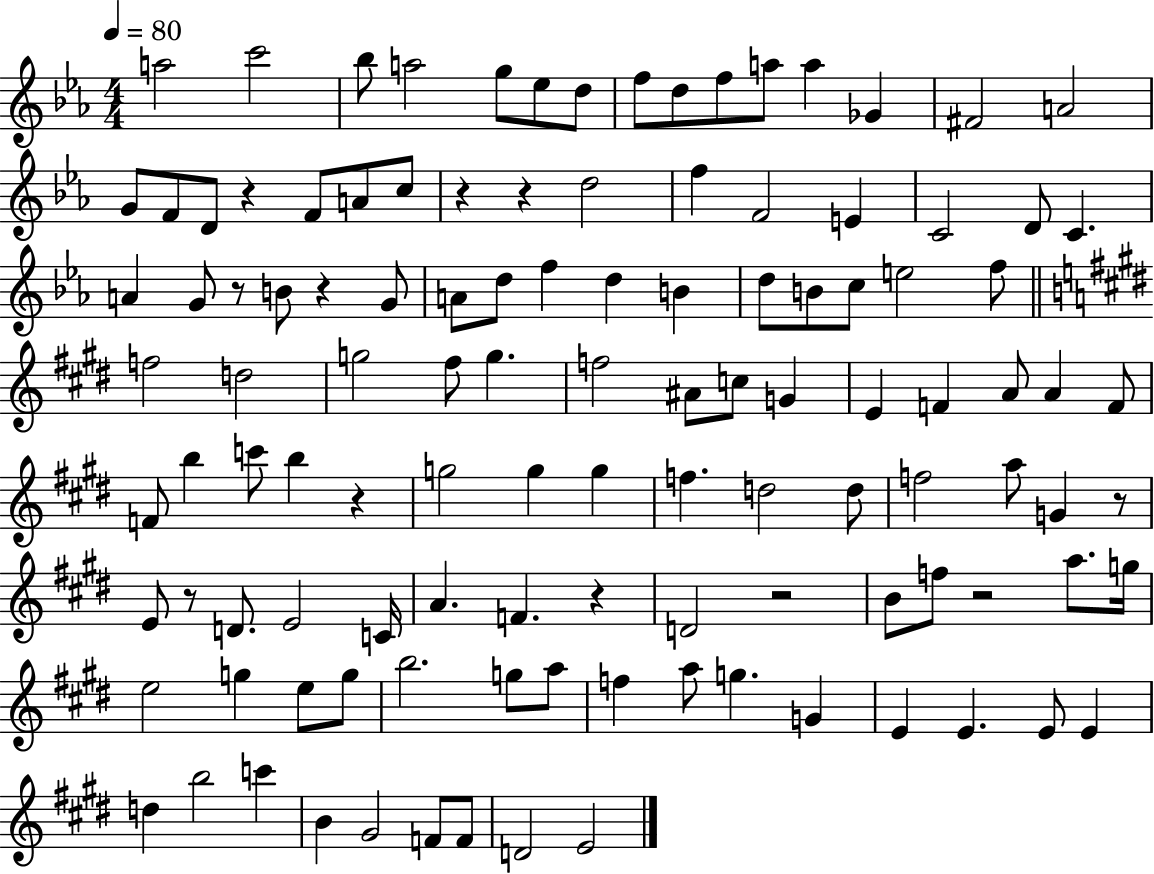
X:1
T:
M:4/4
L:1/8
Q:1/4=80
K:Eb
=a4 c'4 | b =a4 g e d | f d f =a =a2 _G2 | ^F4 =A4 |
G F D z2 F =A c | z2 z2 d4 | f2 F4 =E2 | C4 D C3 |
=A2 G z =B z2 G | =A d f2 d2 =B2 | d =B c =e4 f ||
K:E
=f4 =d4 | =g4 f =g3 | =f4 ^A =c =G2 | E2 =F2 A A2 =F |
=F b2 =c' b2 z2 | =g4 =g2 =g2 | =f3 =d4 =d | =f4 a =G2 z |
E z =D3/2 E4 =C/2 | A3 =F3 z2 | =D4 z4 | B =f z4 a3/2 =g/2 |
e4 =g2 e =g | b6 =g a | =f2 a =g3 =G2 | E2 E3 E E2 |
=d2 b4 =c'2 | B2 G4 =F =F | =D4 E4 |]